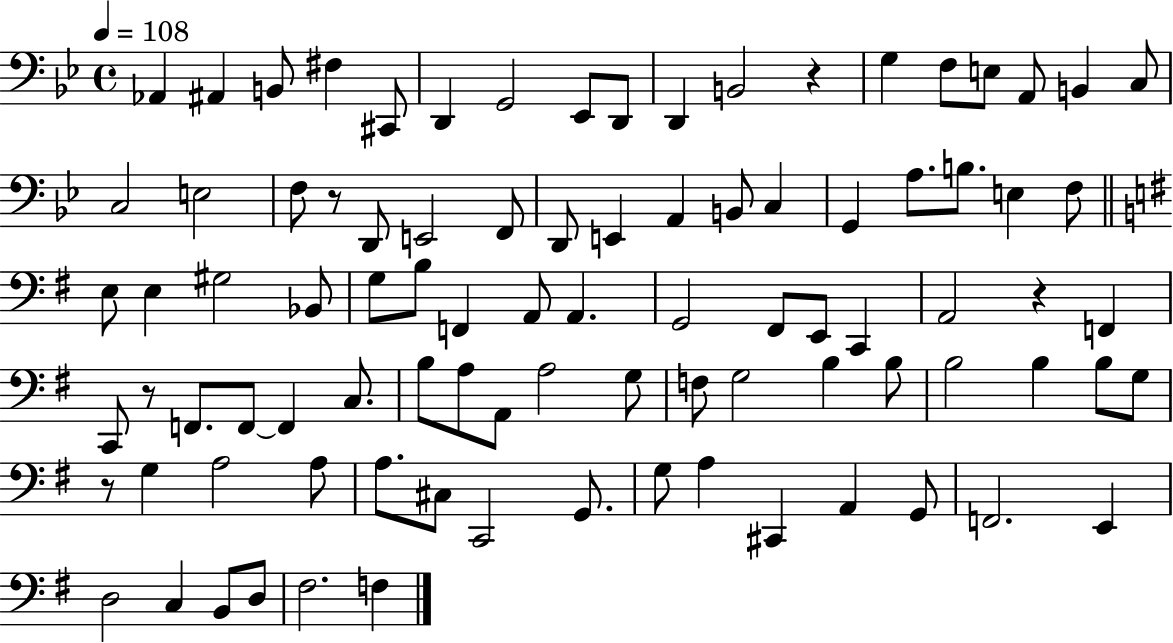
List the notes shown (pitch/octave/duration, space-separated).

Ab2/q A#2/q B2/e F#3/q C#2/e D2/q G2/h Eb2/e D2/e D2/q B2/h R/q G3/q F3/e E3/e A2/e B2/q C3/e C3/h E3/h F3/e R/e D2/e E2/h F2/e D2/e E2/q A2/q B2/e C3/q G2/q A3/e. B3/e. E3/q F3/e E3/e E3/q G#3/h Bb2/e G3/e B3/e F2/q A2/e A2/q. G2/h F#2/e E2/e C2/q A2/h R/q F2/q C2/e R/e F2/e. F2/e F2/q C3/e. B3/e A3/e A2/e A3/h G3/e F3/e G3/h B3/q B3/e B3/h B3/q B3/e G3/e R/e G3/q A3/h A3/e A3/e. C#3/e C2/h G2/e. G3/e A3/q C#2/q A2/q G2/e F2/h. E2/q D3/h C3/q B2/e D3/e F#3/h. F3/q